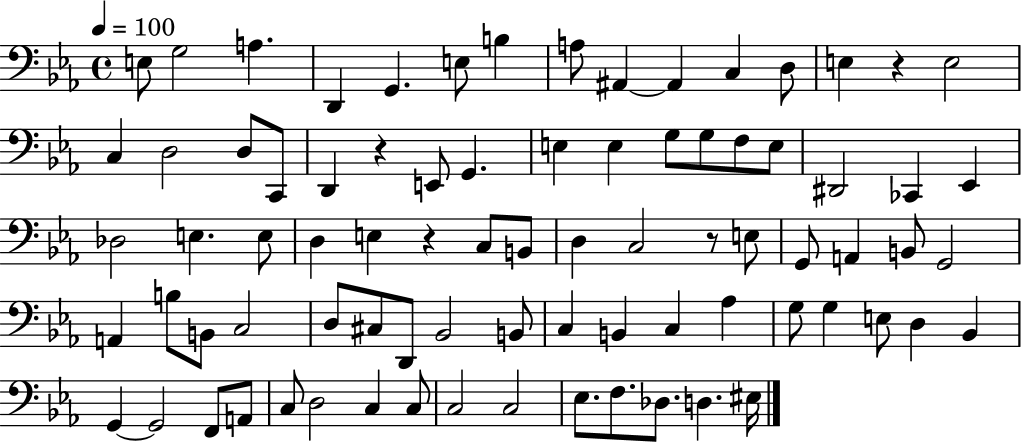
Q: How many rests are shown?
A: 4